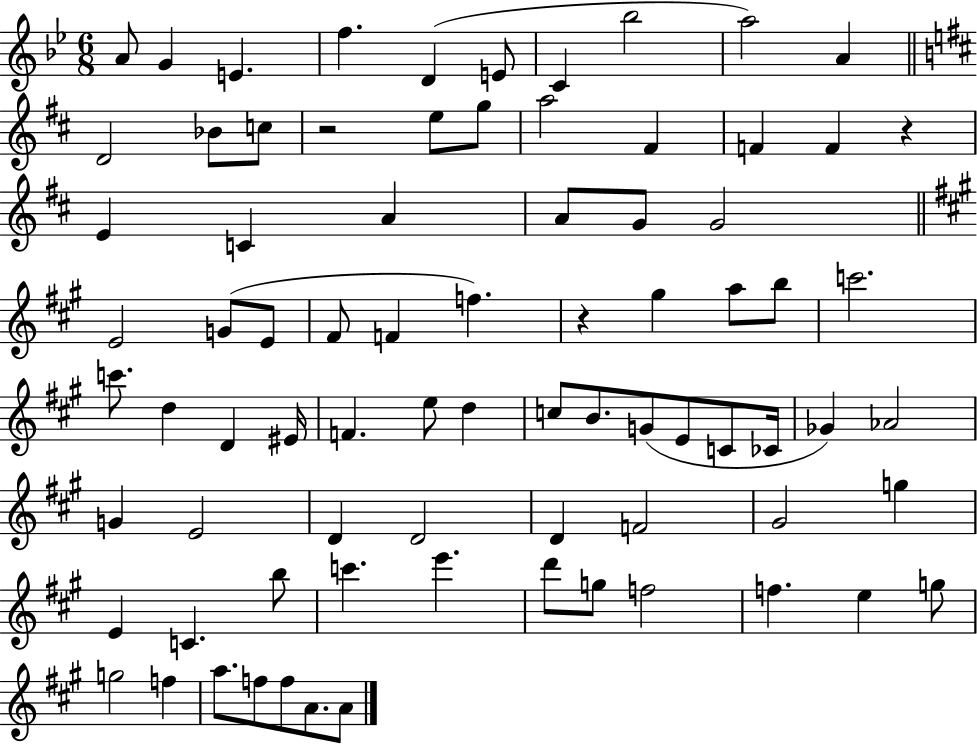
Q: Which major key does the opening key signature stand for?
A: Bb major